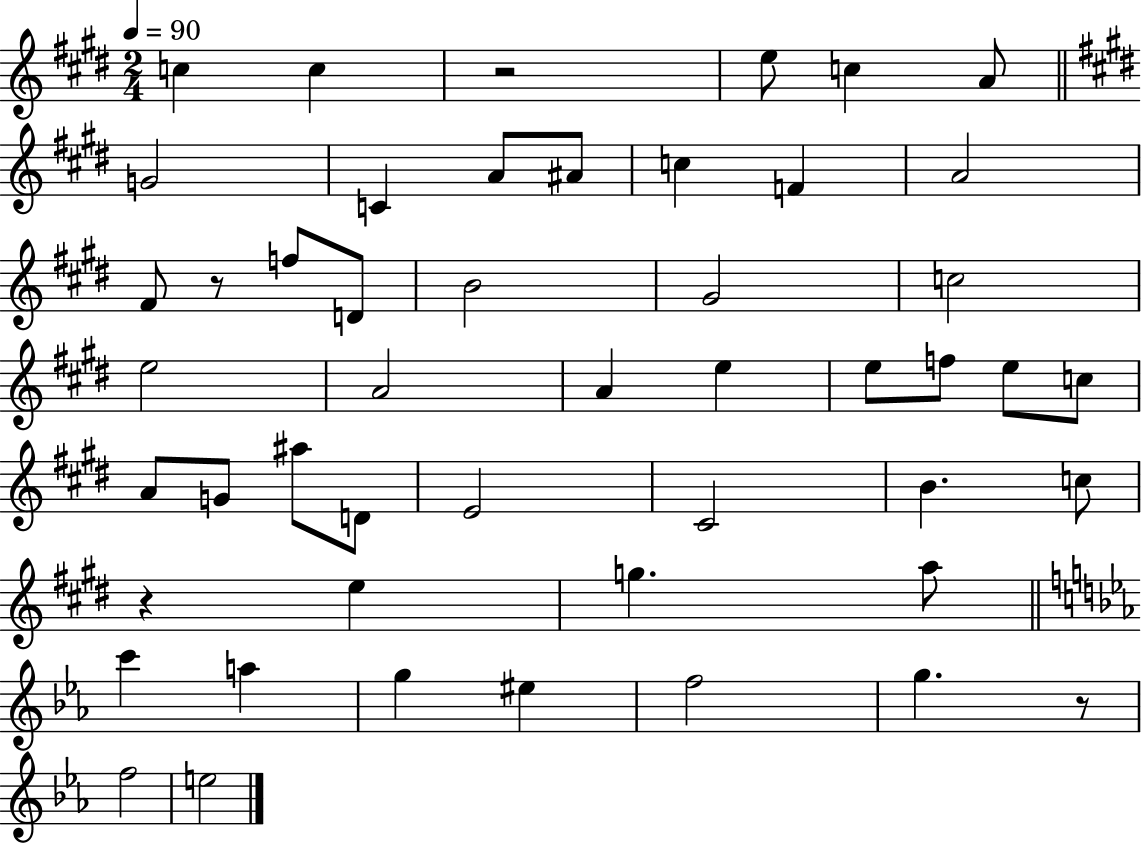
C5/q C5/q R/h E5/e C5/q A4/e G4/h C4/q A4/e A#4/e C5/q F4/q A4/h F#4/e R/e F5/e D4/e B4/h G#4/h C5/h E5/h A4/h A4/q E5/q E5/e F5/e E5/e C5/e A4/e G4/e A#5/e D4/e E4/h C#4/h B4/q. C5/e R/q E5/q G5/q. A5/e C6/q A5/q G5/q E#5/q F5/h G5/q. R/e F5/h E5/h